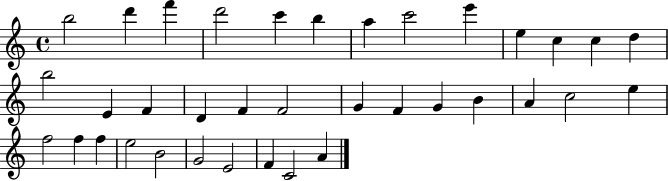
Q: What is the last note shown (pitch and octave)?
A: A4